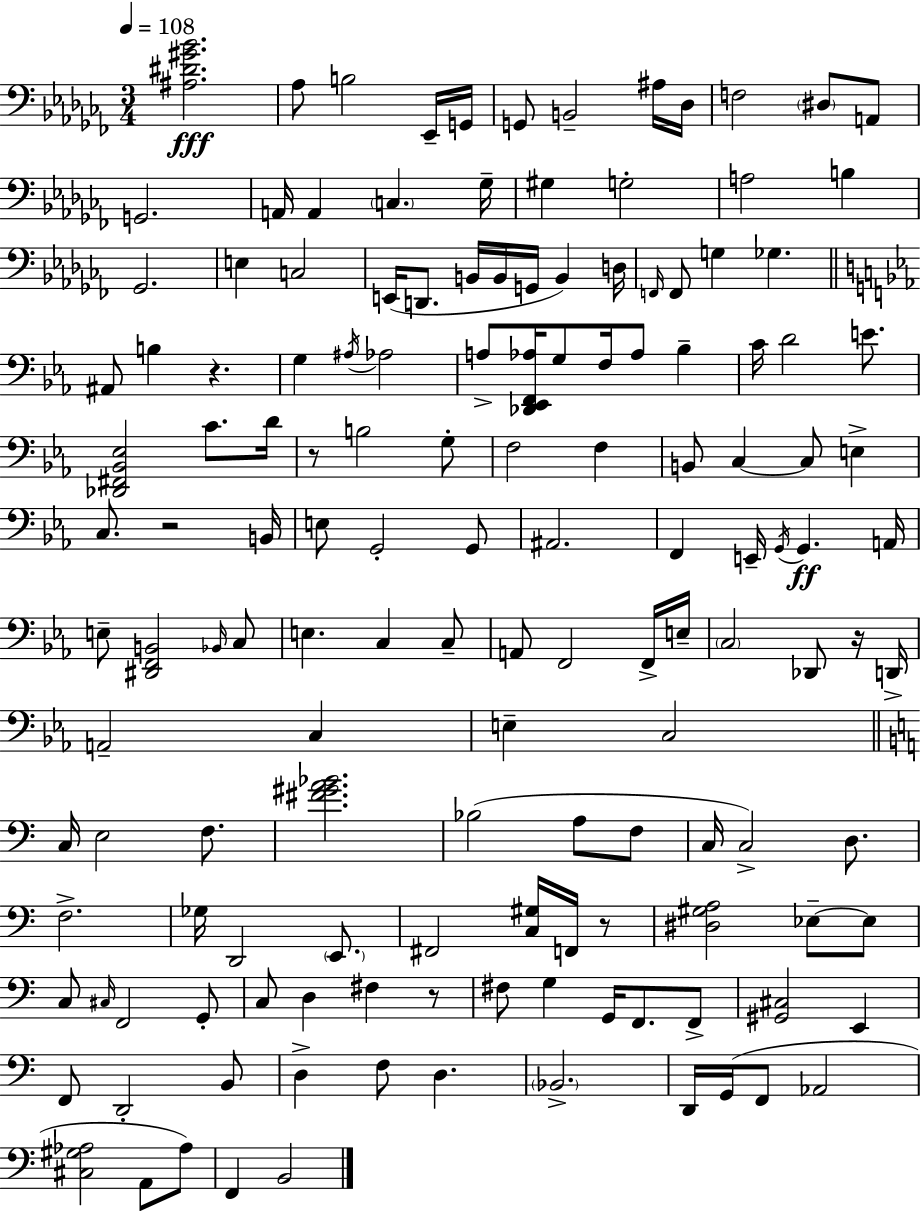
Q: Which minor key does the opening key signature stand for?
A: Ab minor